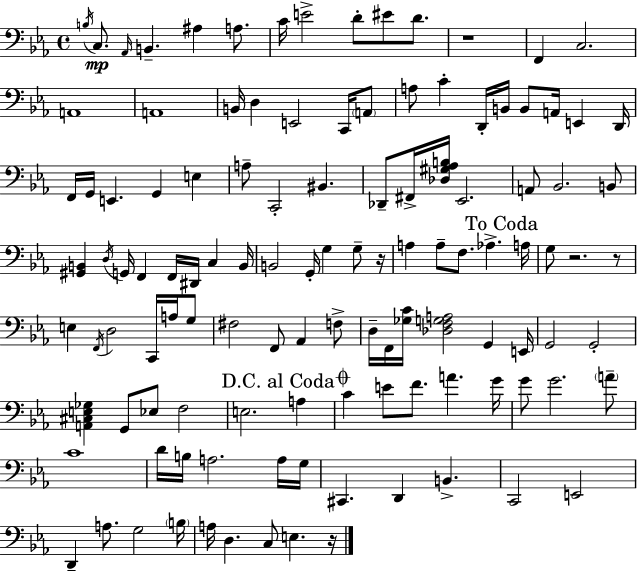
{B3/s} C3/e. {Ab2/s} B2/q. A#3/q A3/e. C4/s E4/h D4/e E#4/e D4/e. R/w F2/q C3/h. A2/w A2/w B2/s D3/q E2/h C2/s A2/e A3/e C4/q D2/s B2/s B2/e A2/s E2/q D2/s F2/s G2/s E2/q. G2/q E3/q A3/e C2/h B#2/q. Db2/e F#2/s [Db3,G#3,Ab3,B3]/s Eb2/h. A2/e Bb2/h. B2/e [G#2,B2]/q {D3/s} G2/s F2/q F2/s D#2/s C3/q B2/s B2/h G2/s G3/q G3/e R/s A3/q A3/e F3/e. Ab3/q. A3/s G3/e R/h. R/e E3/q {F2/s} D3/h C2/s A3/s G3/e F#3/h F2/e Ab2/q F3/e D3/s F2/s [Gb3,C4]/s [Db3,F3,G3,A3]/h G2/q E2/s G2/h G2/h [A2,C#3,E3,Gb3]/q G2/e Eb3/e F3/h E3/h. A3/q C4/q E4/e F4/e. A4/q. G4/s G4/e G4/h. A4/e C4/w D4/s B3/s A3/h. A3/s G3/s C#2/q. D2/q B2/q. C2/h E2/h D2/q A3/e. G3/h B3/s A3/s D3/q. C3/e E3/q. R/s